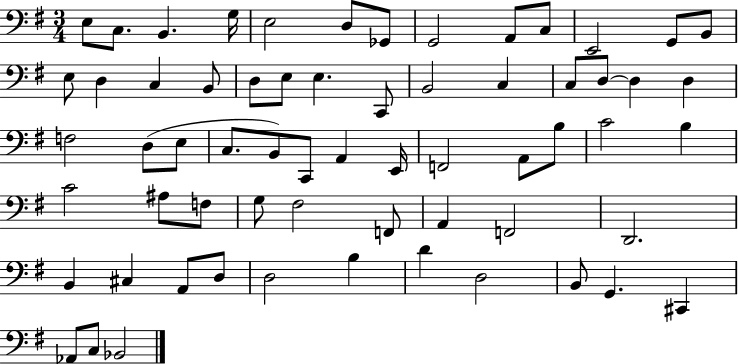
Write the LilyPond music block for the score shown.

{
  \clef bass
  \numericTimeSignature
  \time 3/4
  \key g \major
  e8 c8. b,4. g16 | e2 d8 ges,8 | g,2 a,8 c8 | e,2 g,8 b,8 | \break e8 d4 c4 b,8 | d8 e8 e4. c,8 | b,2 c4 | c8 d8~ d4 d4 | \break f2 d8( e8 | c8. b,8) c,8 a,4 e,16 | f,2 a,8 b8 | c'2 b4 | \break c'2 ais8 f8 | g8 fis2 f,8 | a,4 f,2 | d,2. | \break b,4 cis4 a,8 d8 | d2 b4 | d'4 d2 | b,8 g,4. cis,4 | \break aes,8 c8 bes,2 | \bar "|."
}